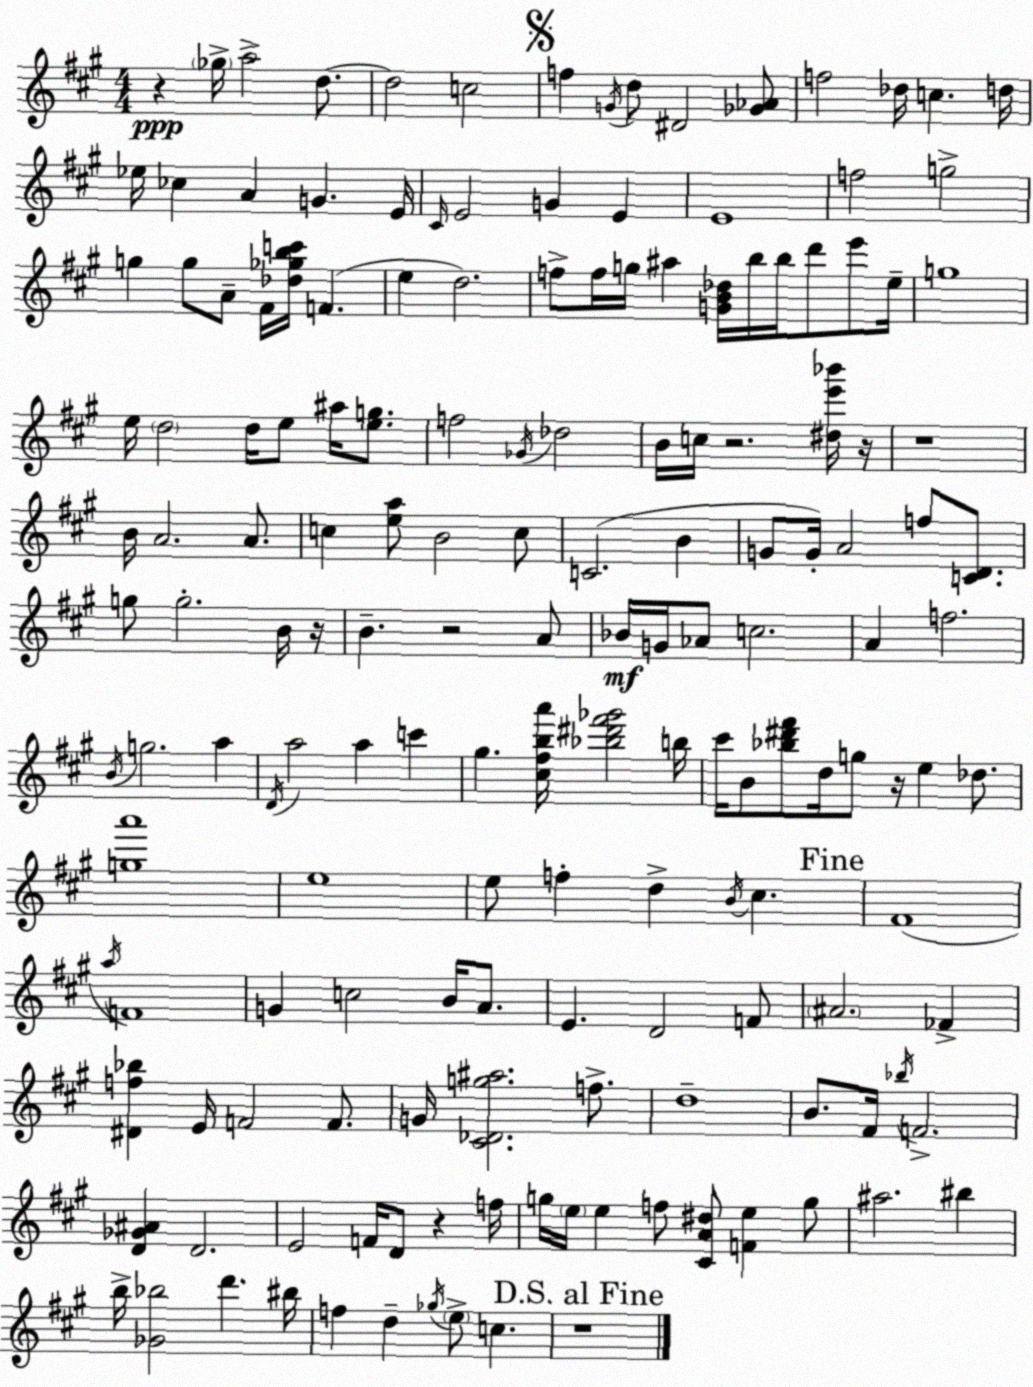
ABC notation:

X:1
T:
M:4/4
L:1/8
K:A
!ppp!z2 !accent!_g/2 !accent!a4 d3/2- | d4 =c4 !segno!| =f2 {/=G/2} d ^D4 [_G_A] | =f4 _d/2 =c3 =d/2 |
_e/2 _c2 A2 =G3 =E/2 | {C/2} E4 =G2 E2 | E8 | =f4 !accent!=g4 |
=g2 =g !tenuto!A F/2 [_d_gb=c']/2 (=F3 | e2 d6) | !accent!=f =f/2 =g/2 ^a2 [=GB_d]/2 b/2 b/2 =d' e' !tenuto!e/2 | =g8 |
e/2 d4 d/2 e ^a/2 [e=g]3/2 | =f4 {/_G/2} _d4 | B/2 =c/2 z6 [^de'_b']/2 z/2 | z8 |
B/2 A6 A3/2 | =c2 [ea] B4 =c | (=C6 B2 | =G .=G/2) A4 =f [=CD]3/2 |
=g .=g6 B/2 z/2 | !tenuto!B3 z4 A | !mf!_B/2 =G/2 _A =c6 | A2 =f6 |
{/B/2} =g6 a2 | {/D/2} a4 a2 =c'2 | g3 [cfba']/2 [_b^d'f'_g']4 =b/2 | c'/2 B [_b^d'f'] =d/2 =g z/2 e2 _d3/2 |
[=ga']8 | e8 | e .=f2 !accent!d2 {/B/2} c3 "^Fine"| (F8 |
{/a/2} =F8) | =G2 =c4 B/2 A3/2 | E3 D4 =F | ^A6 !accent!_F2 |
[^D=f_b]2 E/2 =F4 =F3/2 | =G/2 [C_D=g^a]6 !accent!=f3/2 | !tenuto!d8 | B3/2 F/2 {/_b/2} !accent!=F6 |
[D_G^A]2 D6 | E4 =F/2 D z2 =f/2 | =g/2 e/2 e2 =f [CA^d] [=Fe]2 =g | ^a6 ^b2 |
!accent!b/2 [_G_b]4 d'3 ^b/2 | =f2 !tenuto!d2 {/_g/2} !accent!e =c3 | z8 "^D.S. al Fine"|]